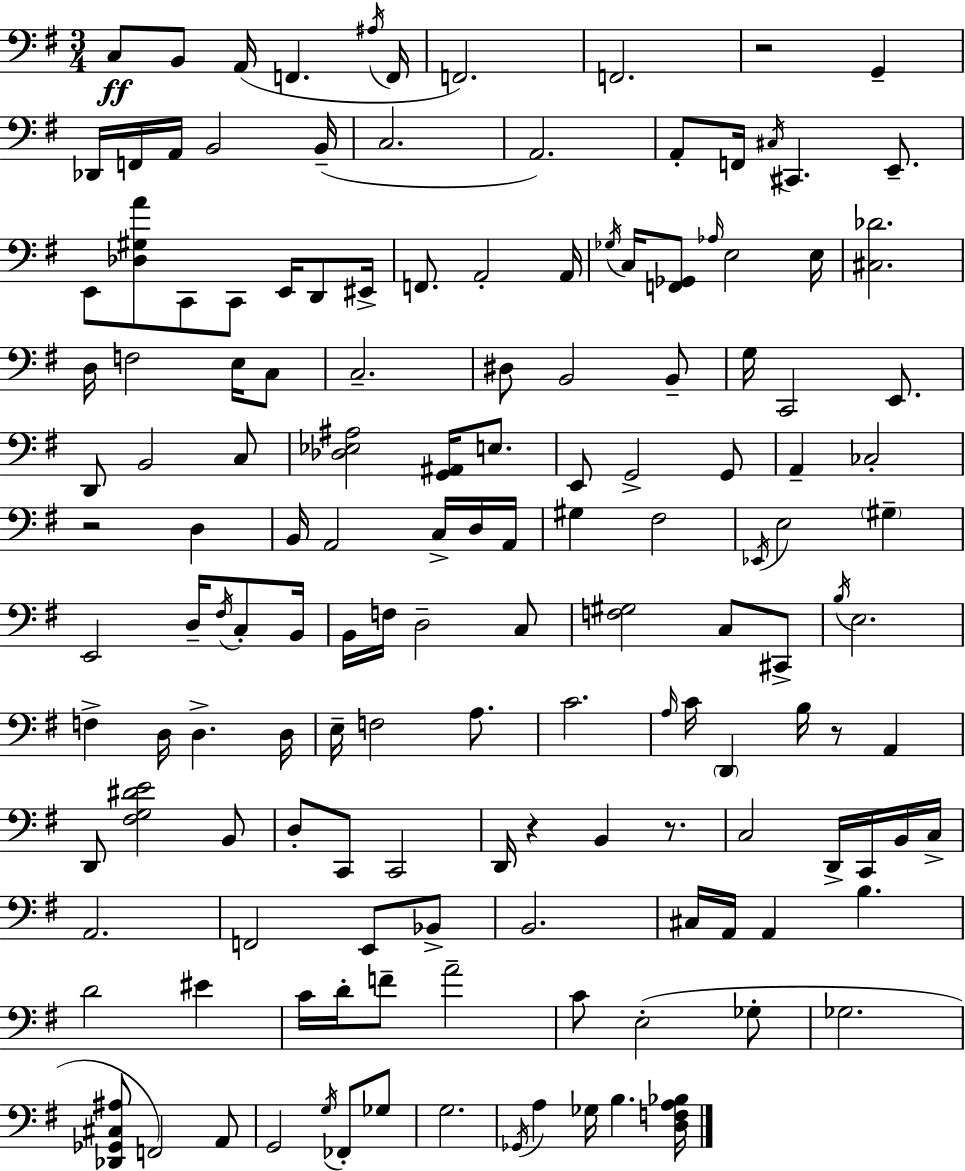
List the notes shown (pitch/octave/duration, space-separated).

C3/e B2/e A2/s F2/q. {A#3/s} F2/s F2/h. F2/h. R/h G2/q Db2/s F2/s A2/s B2/h B2/s C3/h. A2/h. A2/e F2/s {C#3/s} C#2/q. E2/e. E2/e [Db3,G#3,A4]/e C2/e C2/e E2/s D2/e E#2/s F2/e. A2/h A2/s {Gb3/s} C3/s [F2,Gb2]/e {Ab3/s} E3/h E3/s [C#3,Db4]/h. D3/s F3/h E3/s C3/e C3/h. D#3/e B2/h B2/e G3/s C2/h E2/e. D2/e B2/h C3/e [Db3,Eb3,A#3]/h [G2,A#2]/s E3/e. E2/e G2/h G2/e A2/q Cb3/h R/h D3/q B2/s A2/h C3/s D3/s A2/s G#3/q F#3/h {Eb2/s} E3/h G#3/q E2/h D3/s {F#3/s} C3/e B2/s B2/s F3/s D3/h C3/e [F3,G#3]/h C3/e C#2/e {B3/s} E3/h. F3/q D3/s D3/q. D3/s E3/s F3/h A3/e. C4/h. {A3/s} C4/s D2/q B3/s R/e A2/q D2/e [F#3,G3,D#4,E4]/h B2/e D3/e C2/e C2/h D2/s R/q B2/q R/e. C3/h D2/s C2/s B2/s C3/s A2/h. F2/h E2/e Bb2/e B2/h. C#3/s A2/s A2/q B3/q. D4/h E#4/q C4/s D4/s F4/e A4/h C4/e E3/h Gb3/e Gb3/h. [Db2,Gb2,C#3,A#3]/e F2/h A2/e G2/h {G3/s} Fb2/e Gb3/e G3/h. {Gb2/s} A3/q Gb3/s B3/q. [D3,F3,A3,Bb3]/s